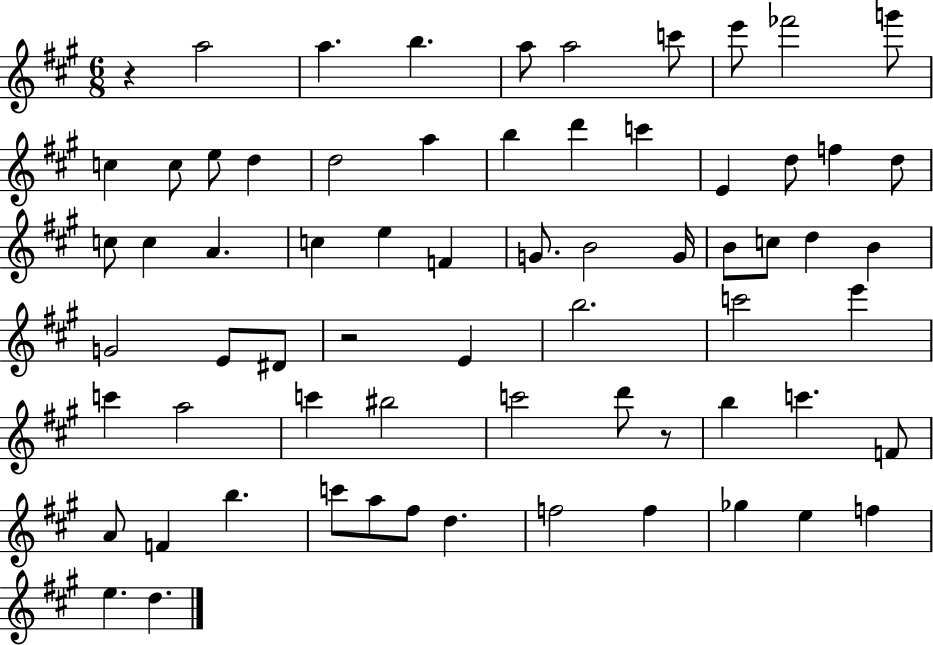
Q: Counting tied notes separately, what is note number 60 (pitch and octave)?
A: F5